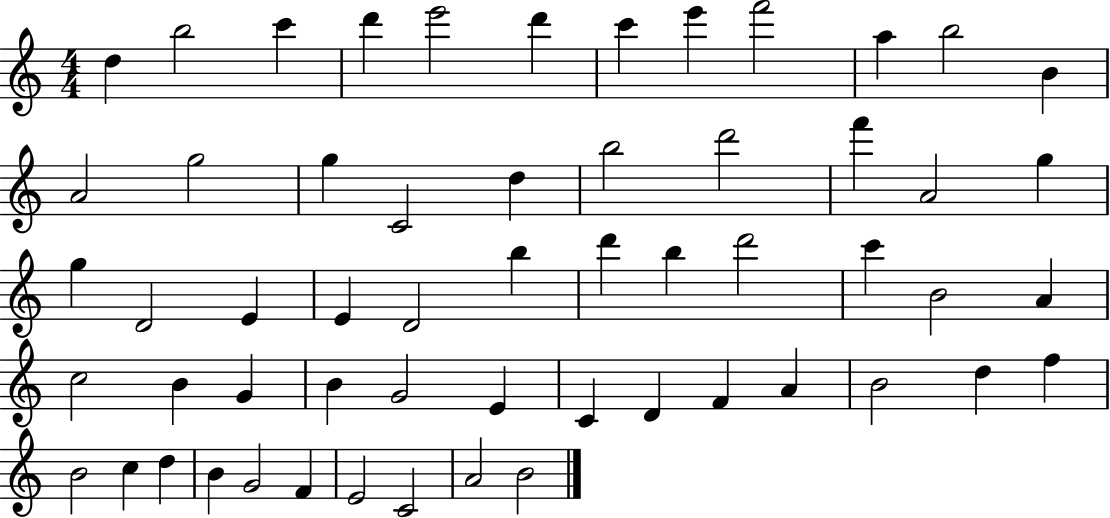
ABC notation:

X:1
T:
M:4/4
L:1/8
K:C
d2 b4 c'2 | d'2 e'4 d'2 | c'2 e'2 f'4 | a2 b4 B2 |
A4 g4 | g2 C4 d2 | b4 d'4 | f'2 A4 g2 |
g2 D4 E2 | E2 D4 b2 | d'2 b2 d'4 | c'2 B4 A2 |
c4 B2 G2 | B2 G4 E2 | C2 D2 F2 A2 | B4 d2 f2 |
B4 c2 d2 | B2 G4 F2 | E4 C4 | A4 B4 |]